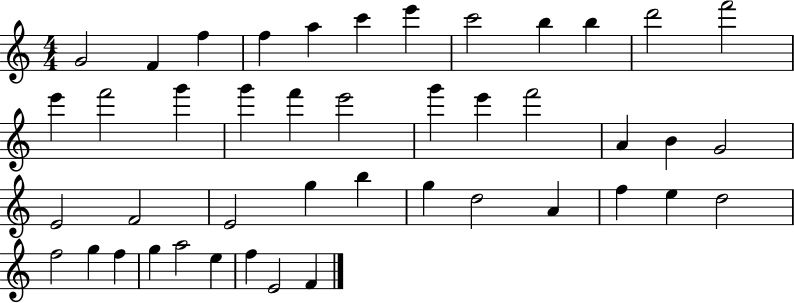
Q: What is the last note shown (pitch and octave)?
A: F4